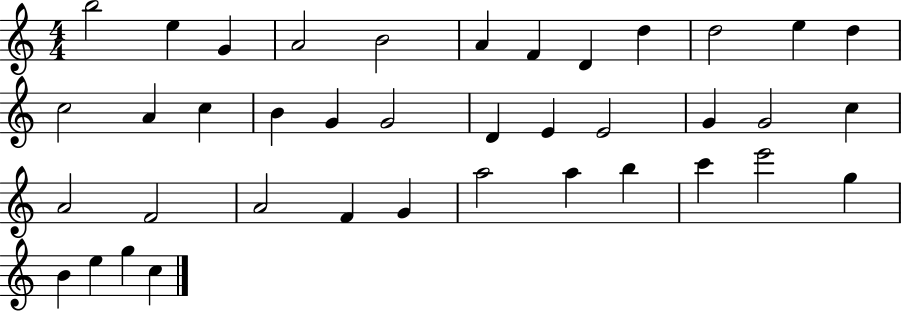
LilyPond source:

{
  \clef treble
  \numericTimeSignature
  \time 4/4
  \key c \major
  b''2 e''4 g'4 | a'2 b'2 | a'4 f'4 d'4 d''4 | d''2 e''4 d''4 | \break c''2 a'4 c''4 | b'4 g'4 g'2 | d'4 e'4 e'2 | g'4 g'2 c''4 | \break a'2 f'2 | a'2 f'4 g'4 | a''2 a''4 b''4 | c'''4 e'''2 g''4 | \break b'4 e''4 g''4 c''4 | \bar "|."
}